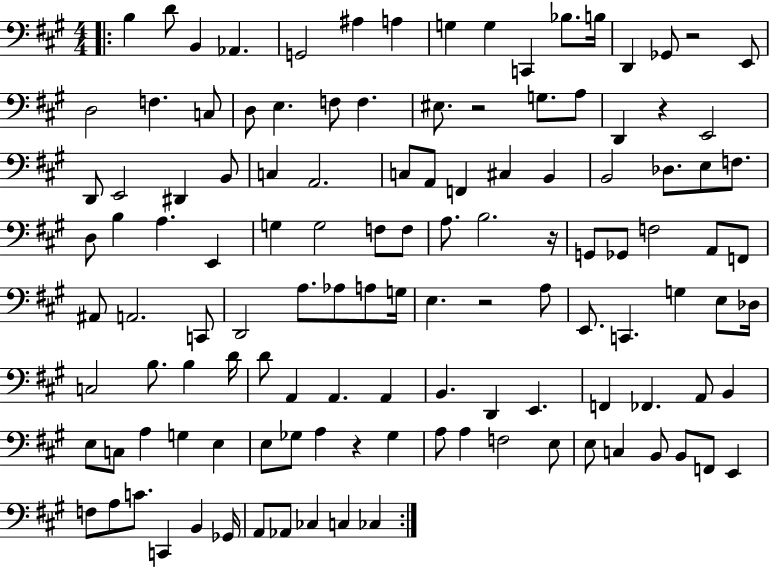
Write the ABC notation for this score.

X:1
T:
M:4/4
L:1/8
K:A clef=bass
|: B,2 D B,,2 _A,,3 | =G,,4 ^A,2 =A,2 | =G,2 =G,2 =C,,2 _B,3/2 =B,/2 | D,,2 _G,, z4 E,, |
D,4 =F,3 =C, | D, E,3 =F, =F,3 | ^E,3/2 z4 =G,3/2 A, | D,,2 z2 E,,4 |
D,, E,,4 ^D,,2 B,, | =C,2 A,,6 | =C, A,, =F,,2 ^C,2 B,,2 | B,,4 _D,3/2 E, =F,3/2 |
D, B,2 A,3 E,,2 | =G,2 =G,4 =F, =F, | A,3/2 B,6 z/2 | =G,, _G,, =F,4 A,, =F,, |
^A,, =A,,6 =C,, | D,,4 A,3/2 _A, =A, =G,/2 | E,3 z4 A, | E,,3/2 =C,,3 =G,2 E, _D,/2 |
=C,4 B,3/2 B,2 D/2 | D A,,2 A,,3 A,,2 | B,,3 D,,2 E,,3 | =F,,2 _F,,3 A,, B,,2 |
E, =C, A,2 =G,2 E,2 | E, _G, A,2 z2 _G,2 | A, A,2 =F,4 E, | E, =C,2 B,, B,, =F,, E,,2 |
=F, A, =C3/2 =C,,2 B,,2 _G,,/2 | A,, _A,, _C,2 =C,2 _C,2 :|